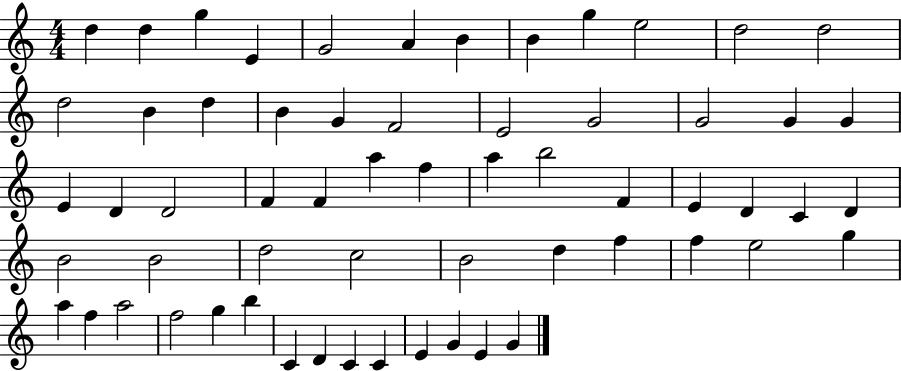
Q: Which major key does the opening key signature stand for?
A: C major